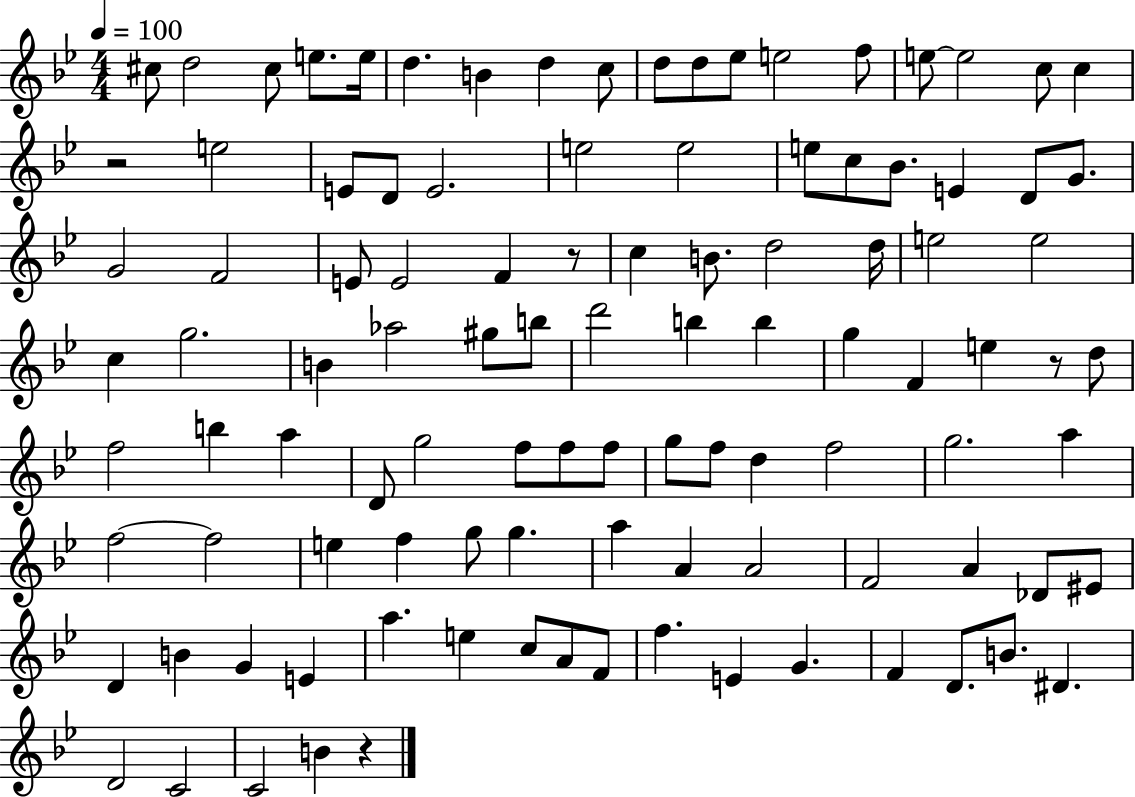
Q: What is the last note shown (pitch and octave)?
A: B4